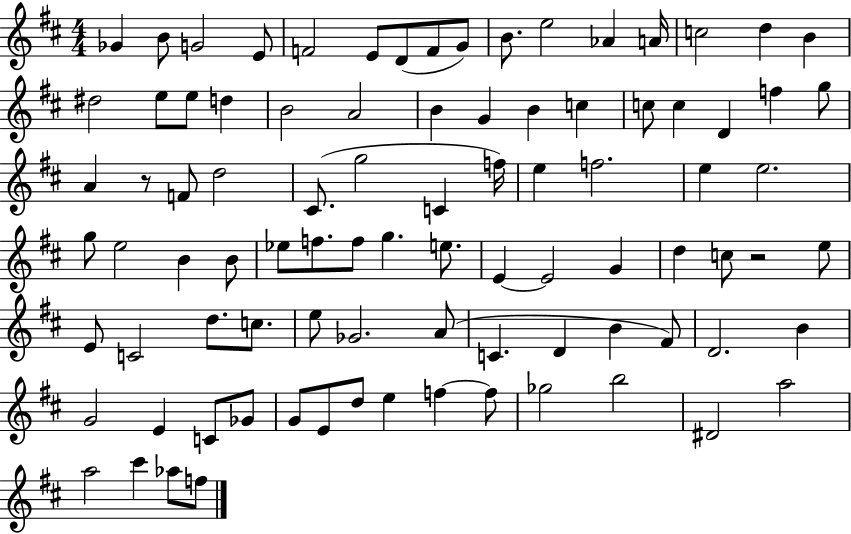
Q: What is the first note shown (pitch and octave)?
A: Gb4